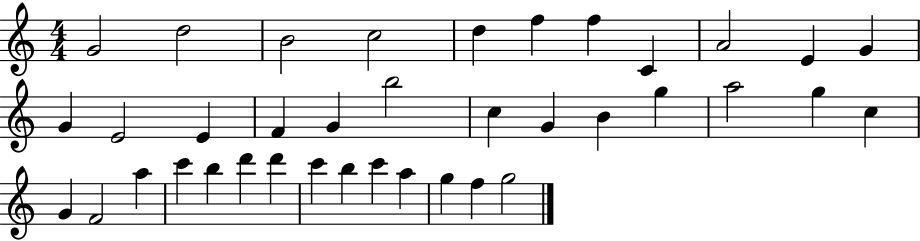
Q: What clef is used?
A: treble